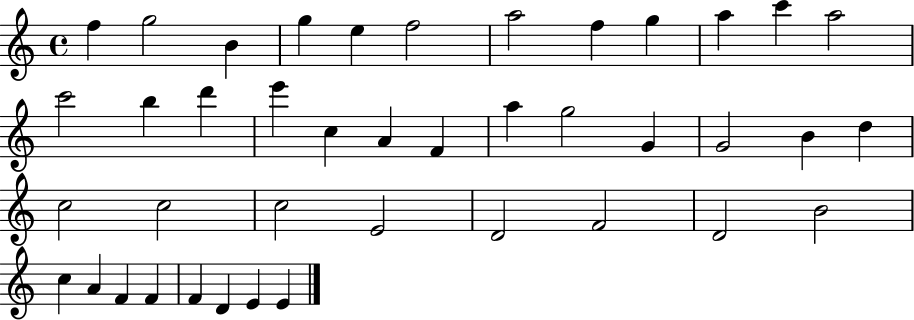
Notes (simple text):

F5/q G5/h B4/q G5/q E5/q F5/h A5/h F5/q G5/q A5/q C6/q A5/h C6/h B5/q D6/q E6/q C5/q A4/q F4/q A5/q G5/h G4/q G4/h B4/q D5/q C5/h C5/h C5/h E4/h D4/h F4/h D4/h B4/h C5/q A4/q F4/q F4/q F4/q D4/q E4/q E4/q